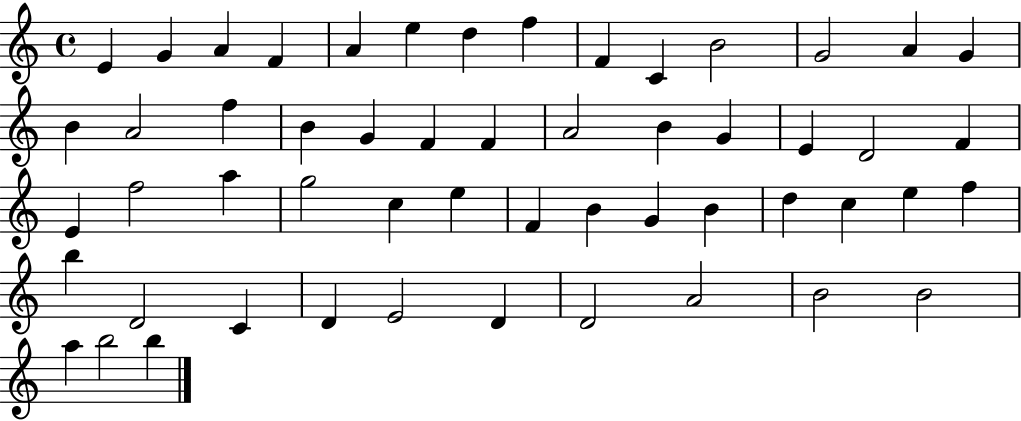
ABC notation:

X:1
T:
M:C
L:1/8
K:C
E2 G2 A2 F2 | A2 e2 d2 f2 | F2 C2 B4 | G4 A2 G2 |
B2 A4 f2 | B2 G2 F2 F2 | A4 B2 G2 | E2 D4 F2 |
E2 f4 a2 | g4 c2 e2 | F2 B2 G2 B2 | d2 c2 e2 f2 |
b2 D4 C2 | D2 E4 D2 | D4 A4 | B4 B4 |
a2 b4 b2 |]